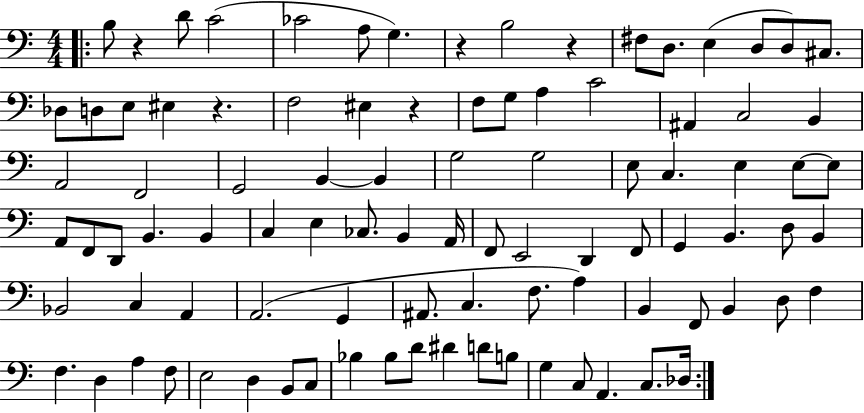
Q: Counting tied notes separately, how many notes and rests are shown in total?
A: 94